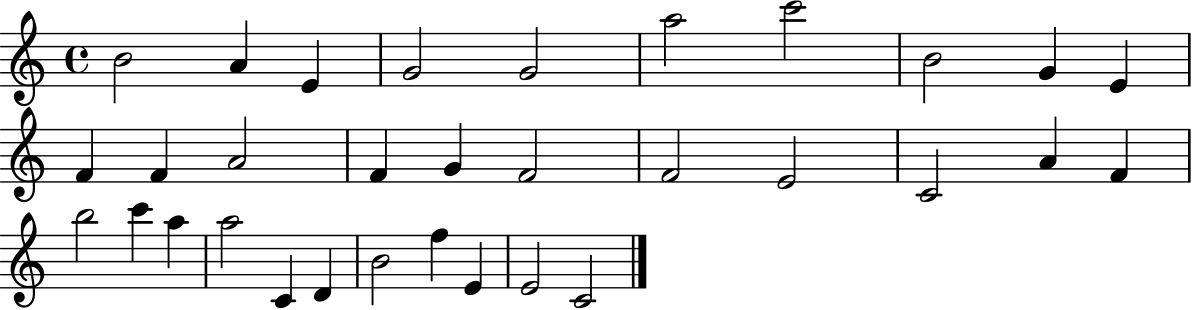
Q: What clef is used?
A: treble